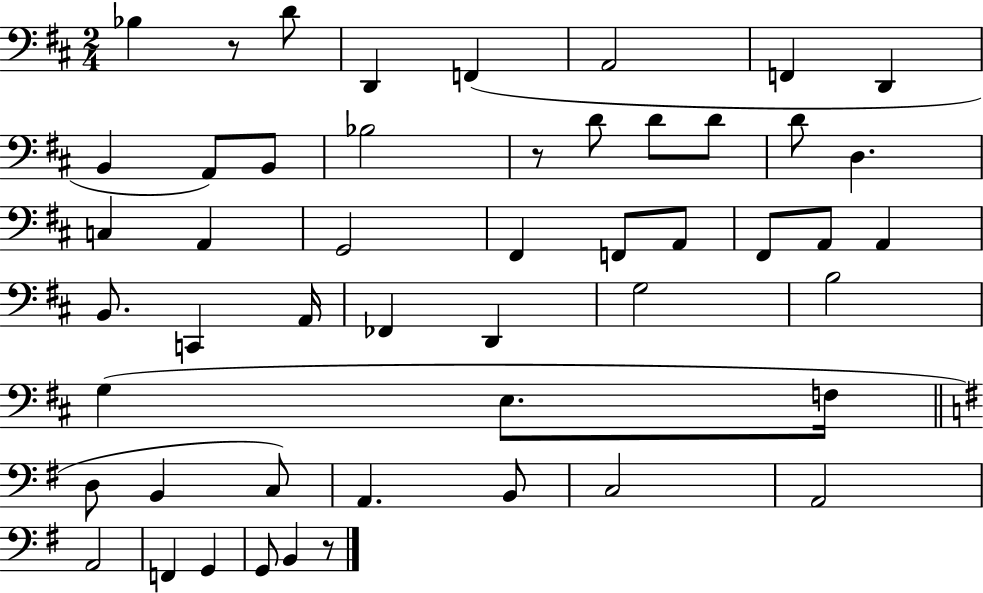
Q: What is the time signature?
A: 2/4